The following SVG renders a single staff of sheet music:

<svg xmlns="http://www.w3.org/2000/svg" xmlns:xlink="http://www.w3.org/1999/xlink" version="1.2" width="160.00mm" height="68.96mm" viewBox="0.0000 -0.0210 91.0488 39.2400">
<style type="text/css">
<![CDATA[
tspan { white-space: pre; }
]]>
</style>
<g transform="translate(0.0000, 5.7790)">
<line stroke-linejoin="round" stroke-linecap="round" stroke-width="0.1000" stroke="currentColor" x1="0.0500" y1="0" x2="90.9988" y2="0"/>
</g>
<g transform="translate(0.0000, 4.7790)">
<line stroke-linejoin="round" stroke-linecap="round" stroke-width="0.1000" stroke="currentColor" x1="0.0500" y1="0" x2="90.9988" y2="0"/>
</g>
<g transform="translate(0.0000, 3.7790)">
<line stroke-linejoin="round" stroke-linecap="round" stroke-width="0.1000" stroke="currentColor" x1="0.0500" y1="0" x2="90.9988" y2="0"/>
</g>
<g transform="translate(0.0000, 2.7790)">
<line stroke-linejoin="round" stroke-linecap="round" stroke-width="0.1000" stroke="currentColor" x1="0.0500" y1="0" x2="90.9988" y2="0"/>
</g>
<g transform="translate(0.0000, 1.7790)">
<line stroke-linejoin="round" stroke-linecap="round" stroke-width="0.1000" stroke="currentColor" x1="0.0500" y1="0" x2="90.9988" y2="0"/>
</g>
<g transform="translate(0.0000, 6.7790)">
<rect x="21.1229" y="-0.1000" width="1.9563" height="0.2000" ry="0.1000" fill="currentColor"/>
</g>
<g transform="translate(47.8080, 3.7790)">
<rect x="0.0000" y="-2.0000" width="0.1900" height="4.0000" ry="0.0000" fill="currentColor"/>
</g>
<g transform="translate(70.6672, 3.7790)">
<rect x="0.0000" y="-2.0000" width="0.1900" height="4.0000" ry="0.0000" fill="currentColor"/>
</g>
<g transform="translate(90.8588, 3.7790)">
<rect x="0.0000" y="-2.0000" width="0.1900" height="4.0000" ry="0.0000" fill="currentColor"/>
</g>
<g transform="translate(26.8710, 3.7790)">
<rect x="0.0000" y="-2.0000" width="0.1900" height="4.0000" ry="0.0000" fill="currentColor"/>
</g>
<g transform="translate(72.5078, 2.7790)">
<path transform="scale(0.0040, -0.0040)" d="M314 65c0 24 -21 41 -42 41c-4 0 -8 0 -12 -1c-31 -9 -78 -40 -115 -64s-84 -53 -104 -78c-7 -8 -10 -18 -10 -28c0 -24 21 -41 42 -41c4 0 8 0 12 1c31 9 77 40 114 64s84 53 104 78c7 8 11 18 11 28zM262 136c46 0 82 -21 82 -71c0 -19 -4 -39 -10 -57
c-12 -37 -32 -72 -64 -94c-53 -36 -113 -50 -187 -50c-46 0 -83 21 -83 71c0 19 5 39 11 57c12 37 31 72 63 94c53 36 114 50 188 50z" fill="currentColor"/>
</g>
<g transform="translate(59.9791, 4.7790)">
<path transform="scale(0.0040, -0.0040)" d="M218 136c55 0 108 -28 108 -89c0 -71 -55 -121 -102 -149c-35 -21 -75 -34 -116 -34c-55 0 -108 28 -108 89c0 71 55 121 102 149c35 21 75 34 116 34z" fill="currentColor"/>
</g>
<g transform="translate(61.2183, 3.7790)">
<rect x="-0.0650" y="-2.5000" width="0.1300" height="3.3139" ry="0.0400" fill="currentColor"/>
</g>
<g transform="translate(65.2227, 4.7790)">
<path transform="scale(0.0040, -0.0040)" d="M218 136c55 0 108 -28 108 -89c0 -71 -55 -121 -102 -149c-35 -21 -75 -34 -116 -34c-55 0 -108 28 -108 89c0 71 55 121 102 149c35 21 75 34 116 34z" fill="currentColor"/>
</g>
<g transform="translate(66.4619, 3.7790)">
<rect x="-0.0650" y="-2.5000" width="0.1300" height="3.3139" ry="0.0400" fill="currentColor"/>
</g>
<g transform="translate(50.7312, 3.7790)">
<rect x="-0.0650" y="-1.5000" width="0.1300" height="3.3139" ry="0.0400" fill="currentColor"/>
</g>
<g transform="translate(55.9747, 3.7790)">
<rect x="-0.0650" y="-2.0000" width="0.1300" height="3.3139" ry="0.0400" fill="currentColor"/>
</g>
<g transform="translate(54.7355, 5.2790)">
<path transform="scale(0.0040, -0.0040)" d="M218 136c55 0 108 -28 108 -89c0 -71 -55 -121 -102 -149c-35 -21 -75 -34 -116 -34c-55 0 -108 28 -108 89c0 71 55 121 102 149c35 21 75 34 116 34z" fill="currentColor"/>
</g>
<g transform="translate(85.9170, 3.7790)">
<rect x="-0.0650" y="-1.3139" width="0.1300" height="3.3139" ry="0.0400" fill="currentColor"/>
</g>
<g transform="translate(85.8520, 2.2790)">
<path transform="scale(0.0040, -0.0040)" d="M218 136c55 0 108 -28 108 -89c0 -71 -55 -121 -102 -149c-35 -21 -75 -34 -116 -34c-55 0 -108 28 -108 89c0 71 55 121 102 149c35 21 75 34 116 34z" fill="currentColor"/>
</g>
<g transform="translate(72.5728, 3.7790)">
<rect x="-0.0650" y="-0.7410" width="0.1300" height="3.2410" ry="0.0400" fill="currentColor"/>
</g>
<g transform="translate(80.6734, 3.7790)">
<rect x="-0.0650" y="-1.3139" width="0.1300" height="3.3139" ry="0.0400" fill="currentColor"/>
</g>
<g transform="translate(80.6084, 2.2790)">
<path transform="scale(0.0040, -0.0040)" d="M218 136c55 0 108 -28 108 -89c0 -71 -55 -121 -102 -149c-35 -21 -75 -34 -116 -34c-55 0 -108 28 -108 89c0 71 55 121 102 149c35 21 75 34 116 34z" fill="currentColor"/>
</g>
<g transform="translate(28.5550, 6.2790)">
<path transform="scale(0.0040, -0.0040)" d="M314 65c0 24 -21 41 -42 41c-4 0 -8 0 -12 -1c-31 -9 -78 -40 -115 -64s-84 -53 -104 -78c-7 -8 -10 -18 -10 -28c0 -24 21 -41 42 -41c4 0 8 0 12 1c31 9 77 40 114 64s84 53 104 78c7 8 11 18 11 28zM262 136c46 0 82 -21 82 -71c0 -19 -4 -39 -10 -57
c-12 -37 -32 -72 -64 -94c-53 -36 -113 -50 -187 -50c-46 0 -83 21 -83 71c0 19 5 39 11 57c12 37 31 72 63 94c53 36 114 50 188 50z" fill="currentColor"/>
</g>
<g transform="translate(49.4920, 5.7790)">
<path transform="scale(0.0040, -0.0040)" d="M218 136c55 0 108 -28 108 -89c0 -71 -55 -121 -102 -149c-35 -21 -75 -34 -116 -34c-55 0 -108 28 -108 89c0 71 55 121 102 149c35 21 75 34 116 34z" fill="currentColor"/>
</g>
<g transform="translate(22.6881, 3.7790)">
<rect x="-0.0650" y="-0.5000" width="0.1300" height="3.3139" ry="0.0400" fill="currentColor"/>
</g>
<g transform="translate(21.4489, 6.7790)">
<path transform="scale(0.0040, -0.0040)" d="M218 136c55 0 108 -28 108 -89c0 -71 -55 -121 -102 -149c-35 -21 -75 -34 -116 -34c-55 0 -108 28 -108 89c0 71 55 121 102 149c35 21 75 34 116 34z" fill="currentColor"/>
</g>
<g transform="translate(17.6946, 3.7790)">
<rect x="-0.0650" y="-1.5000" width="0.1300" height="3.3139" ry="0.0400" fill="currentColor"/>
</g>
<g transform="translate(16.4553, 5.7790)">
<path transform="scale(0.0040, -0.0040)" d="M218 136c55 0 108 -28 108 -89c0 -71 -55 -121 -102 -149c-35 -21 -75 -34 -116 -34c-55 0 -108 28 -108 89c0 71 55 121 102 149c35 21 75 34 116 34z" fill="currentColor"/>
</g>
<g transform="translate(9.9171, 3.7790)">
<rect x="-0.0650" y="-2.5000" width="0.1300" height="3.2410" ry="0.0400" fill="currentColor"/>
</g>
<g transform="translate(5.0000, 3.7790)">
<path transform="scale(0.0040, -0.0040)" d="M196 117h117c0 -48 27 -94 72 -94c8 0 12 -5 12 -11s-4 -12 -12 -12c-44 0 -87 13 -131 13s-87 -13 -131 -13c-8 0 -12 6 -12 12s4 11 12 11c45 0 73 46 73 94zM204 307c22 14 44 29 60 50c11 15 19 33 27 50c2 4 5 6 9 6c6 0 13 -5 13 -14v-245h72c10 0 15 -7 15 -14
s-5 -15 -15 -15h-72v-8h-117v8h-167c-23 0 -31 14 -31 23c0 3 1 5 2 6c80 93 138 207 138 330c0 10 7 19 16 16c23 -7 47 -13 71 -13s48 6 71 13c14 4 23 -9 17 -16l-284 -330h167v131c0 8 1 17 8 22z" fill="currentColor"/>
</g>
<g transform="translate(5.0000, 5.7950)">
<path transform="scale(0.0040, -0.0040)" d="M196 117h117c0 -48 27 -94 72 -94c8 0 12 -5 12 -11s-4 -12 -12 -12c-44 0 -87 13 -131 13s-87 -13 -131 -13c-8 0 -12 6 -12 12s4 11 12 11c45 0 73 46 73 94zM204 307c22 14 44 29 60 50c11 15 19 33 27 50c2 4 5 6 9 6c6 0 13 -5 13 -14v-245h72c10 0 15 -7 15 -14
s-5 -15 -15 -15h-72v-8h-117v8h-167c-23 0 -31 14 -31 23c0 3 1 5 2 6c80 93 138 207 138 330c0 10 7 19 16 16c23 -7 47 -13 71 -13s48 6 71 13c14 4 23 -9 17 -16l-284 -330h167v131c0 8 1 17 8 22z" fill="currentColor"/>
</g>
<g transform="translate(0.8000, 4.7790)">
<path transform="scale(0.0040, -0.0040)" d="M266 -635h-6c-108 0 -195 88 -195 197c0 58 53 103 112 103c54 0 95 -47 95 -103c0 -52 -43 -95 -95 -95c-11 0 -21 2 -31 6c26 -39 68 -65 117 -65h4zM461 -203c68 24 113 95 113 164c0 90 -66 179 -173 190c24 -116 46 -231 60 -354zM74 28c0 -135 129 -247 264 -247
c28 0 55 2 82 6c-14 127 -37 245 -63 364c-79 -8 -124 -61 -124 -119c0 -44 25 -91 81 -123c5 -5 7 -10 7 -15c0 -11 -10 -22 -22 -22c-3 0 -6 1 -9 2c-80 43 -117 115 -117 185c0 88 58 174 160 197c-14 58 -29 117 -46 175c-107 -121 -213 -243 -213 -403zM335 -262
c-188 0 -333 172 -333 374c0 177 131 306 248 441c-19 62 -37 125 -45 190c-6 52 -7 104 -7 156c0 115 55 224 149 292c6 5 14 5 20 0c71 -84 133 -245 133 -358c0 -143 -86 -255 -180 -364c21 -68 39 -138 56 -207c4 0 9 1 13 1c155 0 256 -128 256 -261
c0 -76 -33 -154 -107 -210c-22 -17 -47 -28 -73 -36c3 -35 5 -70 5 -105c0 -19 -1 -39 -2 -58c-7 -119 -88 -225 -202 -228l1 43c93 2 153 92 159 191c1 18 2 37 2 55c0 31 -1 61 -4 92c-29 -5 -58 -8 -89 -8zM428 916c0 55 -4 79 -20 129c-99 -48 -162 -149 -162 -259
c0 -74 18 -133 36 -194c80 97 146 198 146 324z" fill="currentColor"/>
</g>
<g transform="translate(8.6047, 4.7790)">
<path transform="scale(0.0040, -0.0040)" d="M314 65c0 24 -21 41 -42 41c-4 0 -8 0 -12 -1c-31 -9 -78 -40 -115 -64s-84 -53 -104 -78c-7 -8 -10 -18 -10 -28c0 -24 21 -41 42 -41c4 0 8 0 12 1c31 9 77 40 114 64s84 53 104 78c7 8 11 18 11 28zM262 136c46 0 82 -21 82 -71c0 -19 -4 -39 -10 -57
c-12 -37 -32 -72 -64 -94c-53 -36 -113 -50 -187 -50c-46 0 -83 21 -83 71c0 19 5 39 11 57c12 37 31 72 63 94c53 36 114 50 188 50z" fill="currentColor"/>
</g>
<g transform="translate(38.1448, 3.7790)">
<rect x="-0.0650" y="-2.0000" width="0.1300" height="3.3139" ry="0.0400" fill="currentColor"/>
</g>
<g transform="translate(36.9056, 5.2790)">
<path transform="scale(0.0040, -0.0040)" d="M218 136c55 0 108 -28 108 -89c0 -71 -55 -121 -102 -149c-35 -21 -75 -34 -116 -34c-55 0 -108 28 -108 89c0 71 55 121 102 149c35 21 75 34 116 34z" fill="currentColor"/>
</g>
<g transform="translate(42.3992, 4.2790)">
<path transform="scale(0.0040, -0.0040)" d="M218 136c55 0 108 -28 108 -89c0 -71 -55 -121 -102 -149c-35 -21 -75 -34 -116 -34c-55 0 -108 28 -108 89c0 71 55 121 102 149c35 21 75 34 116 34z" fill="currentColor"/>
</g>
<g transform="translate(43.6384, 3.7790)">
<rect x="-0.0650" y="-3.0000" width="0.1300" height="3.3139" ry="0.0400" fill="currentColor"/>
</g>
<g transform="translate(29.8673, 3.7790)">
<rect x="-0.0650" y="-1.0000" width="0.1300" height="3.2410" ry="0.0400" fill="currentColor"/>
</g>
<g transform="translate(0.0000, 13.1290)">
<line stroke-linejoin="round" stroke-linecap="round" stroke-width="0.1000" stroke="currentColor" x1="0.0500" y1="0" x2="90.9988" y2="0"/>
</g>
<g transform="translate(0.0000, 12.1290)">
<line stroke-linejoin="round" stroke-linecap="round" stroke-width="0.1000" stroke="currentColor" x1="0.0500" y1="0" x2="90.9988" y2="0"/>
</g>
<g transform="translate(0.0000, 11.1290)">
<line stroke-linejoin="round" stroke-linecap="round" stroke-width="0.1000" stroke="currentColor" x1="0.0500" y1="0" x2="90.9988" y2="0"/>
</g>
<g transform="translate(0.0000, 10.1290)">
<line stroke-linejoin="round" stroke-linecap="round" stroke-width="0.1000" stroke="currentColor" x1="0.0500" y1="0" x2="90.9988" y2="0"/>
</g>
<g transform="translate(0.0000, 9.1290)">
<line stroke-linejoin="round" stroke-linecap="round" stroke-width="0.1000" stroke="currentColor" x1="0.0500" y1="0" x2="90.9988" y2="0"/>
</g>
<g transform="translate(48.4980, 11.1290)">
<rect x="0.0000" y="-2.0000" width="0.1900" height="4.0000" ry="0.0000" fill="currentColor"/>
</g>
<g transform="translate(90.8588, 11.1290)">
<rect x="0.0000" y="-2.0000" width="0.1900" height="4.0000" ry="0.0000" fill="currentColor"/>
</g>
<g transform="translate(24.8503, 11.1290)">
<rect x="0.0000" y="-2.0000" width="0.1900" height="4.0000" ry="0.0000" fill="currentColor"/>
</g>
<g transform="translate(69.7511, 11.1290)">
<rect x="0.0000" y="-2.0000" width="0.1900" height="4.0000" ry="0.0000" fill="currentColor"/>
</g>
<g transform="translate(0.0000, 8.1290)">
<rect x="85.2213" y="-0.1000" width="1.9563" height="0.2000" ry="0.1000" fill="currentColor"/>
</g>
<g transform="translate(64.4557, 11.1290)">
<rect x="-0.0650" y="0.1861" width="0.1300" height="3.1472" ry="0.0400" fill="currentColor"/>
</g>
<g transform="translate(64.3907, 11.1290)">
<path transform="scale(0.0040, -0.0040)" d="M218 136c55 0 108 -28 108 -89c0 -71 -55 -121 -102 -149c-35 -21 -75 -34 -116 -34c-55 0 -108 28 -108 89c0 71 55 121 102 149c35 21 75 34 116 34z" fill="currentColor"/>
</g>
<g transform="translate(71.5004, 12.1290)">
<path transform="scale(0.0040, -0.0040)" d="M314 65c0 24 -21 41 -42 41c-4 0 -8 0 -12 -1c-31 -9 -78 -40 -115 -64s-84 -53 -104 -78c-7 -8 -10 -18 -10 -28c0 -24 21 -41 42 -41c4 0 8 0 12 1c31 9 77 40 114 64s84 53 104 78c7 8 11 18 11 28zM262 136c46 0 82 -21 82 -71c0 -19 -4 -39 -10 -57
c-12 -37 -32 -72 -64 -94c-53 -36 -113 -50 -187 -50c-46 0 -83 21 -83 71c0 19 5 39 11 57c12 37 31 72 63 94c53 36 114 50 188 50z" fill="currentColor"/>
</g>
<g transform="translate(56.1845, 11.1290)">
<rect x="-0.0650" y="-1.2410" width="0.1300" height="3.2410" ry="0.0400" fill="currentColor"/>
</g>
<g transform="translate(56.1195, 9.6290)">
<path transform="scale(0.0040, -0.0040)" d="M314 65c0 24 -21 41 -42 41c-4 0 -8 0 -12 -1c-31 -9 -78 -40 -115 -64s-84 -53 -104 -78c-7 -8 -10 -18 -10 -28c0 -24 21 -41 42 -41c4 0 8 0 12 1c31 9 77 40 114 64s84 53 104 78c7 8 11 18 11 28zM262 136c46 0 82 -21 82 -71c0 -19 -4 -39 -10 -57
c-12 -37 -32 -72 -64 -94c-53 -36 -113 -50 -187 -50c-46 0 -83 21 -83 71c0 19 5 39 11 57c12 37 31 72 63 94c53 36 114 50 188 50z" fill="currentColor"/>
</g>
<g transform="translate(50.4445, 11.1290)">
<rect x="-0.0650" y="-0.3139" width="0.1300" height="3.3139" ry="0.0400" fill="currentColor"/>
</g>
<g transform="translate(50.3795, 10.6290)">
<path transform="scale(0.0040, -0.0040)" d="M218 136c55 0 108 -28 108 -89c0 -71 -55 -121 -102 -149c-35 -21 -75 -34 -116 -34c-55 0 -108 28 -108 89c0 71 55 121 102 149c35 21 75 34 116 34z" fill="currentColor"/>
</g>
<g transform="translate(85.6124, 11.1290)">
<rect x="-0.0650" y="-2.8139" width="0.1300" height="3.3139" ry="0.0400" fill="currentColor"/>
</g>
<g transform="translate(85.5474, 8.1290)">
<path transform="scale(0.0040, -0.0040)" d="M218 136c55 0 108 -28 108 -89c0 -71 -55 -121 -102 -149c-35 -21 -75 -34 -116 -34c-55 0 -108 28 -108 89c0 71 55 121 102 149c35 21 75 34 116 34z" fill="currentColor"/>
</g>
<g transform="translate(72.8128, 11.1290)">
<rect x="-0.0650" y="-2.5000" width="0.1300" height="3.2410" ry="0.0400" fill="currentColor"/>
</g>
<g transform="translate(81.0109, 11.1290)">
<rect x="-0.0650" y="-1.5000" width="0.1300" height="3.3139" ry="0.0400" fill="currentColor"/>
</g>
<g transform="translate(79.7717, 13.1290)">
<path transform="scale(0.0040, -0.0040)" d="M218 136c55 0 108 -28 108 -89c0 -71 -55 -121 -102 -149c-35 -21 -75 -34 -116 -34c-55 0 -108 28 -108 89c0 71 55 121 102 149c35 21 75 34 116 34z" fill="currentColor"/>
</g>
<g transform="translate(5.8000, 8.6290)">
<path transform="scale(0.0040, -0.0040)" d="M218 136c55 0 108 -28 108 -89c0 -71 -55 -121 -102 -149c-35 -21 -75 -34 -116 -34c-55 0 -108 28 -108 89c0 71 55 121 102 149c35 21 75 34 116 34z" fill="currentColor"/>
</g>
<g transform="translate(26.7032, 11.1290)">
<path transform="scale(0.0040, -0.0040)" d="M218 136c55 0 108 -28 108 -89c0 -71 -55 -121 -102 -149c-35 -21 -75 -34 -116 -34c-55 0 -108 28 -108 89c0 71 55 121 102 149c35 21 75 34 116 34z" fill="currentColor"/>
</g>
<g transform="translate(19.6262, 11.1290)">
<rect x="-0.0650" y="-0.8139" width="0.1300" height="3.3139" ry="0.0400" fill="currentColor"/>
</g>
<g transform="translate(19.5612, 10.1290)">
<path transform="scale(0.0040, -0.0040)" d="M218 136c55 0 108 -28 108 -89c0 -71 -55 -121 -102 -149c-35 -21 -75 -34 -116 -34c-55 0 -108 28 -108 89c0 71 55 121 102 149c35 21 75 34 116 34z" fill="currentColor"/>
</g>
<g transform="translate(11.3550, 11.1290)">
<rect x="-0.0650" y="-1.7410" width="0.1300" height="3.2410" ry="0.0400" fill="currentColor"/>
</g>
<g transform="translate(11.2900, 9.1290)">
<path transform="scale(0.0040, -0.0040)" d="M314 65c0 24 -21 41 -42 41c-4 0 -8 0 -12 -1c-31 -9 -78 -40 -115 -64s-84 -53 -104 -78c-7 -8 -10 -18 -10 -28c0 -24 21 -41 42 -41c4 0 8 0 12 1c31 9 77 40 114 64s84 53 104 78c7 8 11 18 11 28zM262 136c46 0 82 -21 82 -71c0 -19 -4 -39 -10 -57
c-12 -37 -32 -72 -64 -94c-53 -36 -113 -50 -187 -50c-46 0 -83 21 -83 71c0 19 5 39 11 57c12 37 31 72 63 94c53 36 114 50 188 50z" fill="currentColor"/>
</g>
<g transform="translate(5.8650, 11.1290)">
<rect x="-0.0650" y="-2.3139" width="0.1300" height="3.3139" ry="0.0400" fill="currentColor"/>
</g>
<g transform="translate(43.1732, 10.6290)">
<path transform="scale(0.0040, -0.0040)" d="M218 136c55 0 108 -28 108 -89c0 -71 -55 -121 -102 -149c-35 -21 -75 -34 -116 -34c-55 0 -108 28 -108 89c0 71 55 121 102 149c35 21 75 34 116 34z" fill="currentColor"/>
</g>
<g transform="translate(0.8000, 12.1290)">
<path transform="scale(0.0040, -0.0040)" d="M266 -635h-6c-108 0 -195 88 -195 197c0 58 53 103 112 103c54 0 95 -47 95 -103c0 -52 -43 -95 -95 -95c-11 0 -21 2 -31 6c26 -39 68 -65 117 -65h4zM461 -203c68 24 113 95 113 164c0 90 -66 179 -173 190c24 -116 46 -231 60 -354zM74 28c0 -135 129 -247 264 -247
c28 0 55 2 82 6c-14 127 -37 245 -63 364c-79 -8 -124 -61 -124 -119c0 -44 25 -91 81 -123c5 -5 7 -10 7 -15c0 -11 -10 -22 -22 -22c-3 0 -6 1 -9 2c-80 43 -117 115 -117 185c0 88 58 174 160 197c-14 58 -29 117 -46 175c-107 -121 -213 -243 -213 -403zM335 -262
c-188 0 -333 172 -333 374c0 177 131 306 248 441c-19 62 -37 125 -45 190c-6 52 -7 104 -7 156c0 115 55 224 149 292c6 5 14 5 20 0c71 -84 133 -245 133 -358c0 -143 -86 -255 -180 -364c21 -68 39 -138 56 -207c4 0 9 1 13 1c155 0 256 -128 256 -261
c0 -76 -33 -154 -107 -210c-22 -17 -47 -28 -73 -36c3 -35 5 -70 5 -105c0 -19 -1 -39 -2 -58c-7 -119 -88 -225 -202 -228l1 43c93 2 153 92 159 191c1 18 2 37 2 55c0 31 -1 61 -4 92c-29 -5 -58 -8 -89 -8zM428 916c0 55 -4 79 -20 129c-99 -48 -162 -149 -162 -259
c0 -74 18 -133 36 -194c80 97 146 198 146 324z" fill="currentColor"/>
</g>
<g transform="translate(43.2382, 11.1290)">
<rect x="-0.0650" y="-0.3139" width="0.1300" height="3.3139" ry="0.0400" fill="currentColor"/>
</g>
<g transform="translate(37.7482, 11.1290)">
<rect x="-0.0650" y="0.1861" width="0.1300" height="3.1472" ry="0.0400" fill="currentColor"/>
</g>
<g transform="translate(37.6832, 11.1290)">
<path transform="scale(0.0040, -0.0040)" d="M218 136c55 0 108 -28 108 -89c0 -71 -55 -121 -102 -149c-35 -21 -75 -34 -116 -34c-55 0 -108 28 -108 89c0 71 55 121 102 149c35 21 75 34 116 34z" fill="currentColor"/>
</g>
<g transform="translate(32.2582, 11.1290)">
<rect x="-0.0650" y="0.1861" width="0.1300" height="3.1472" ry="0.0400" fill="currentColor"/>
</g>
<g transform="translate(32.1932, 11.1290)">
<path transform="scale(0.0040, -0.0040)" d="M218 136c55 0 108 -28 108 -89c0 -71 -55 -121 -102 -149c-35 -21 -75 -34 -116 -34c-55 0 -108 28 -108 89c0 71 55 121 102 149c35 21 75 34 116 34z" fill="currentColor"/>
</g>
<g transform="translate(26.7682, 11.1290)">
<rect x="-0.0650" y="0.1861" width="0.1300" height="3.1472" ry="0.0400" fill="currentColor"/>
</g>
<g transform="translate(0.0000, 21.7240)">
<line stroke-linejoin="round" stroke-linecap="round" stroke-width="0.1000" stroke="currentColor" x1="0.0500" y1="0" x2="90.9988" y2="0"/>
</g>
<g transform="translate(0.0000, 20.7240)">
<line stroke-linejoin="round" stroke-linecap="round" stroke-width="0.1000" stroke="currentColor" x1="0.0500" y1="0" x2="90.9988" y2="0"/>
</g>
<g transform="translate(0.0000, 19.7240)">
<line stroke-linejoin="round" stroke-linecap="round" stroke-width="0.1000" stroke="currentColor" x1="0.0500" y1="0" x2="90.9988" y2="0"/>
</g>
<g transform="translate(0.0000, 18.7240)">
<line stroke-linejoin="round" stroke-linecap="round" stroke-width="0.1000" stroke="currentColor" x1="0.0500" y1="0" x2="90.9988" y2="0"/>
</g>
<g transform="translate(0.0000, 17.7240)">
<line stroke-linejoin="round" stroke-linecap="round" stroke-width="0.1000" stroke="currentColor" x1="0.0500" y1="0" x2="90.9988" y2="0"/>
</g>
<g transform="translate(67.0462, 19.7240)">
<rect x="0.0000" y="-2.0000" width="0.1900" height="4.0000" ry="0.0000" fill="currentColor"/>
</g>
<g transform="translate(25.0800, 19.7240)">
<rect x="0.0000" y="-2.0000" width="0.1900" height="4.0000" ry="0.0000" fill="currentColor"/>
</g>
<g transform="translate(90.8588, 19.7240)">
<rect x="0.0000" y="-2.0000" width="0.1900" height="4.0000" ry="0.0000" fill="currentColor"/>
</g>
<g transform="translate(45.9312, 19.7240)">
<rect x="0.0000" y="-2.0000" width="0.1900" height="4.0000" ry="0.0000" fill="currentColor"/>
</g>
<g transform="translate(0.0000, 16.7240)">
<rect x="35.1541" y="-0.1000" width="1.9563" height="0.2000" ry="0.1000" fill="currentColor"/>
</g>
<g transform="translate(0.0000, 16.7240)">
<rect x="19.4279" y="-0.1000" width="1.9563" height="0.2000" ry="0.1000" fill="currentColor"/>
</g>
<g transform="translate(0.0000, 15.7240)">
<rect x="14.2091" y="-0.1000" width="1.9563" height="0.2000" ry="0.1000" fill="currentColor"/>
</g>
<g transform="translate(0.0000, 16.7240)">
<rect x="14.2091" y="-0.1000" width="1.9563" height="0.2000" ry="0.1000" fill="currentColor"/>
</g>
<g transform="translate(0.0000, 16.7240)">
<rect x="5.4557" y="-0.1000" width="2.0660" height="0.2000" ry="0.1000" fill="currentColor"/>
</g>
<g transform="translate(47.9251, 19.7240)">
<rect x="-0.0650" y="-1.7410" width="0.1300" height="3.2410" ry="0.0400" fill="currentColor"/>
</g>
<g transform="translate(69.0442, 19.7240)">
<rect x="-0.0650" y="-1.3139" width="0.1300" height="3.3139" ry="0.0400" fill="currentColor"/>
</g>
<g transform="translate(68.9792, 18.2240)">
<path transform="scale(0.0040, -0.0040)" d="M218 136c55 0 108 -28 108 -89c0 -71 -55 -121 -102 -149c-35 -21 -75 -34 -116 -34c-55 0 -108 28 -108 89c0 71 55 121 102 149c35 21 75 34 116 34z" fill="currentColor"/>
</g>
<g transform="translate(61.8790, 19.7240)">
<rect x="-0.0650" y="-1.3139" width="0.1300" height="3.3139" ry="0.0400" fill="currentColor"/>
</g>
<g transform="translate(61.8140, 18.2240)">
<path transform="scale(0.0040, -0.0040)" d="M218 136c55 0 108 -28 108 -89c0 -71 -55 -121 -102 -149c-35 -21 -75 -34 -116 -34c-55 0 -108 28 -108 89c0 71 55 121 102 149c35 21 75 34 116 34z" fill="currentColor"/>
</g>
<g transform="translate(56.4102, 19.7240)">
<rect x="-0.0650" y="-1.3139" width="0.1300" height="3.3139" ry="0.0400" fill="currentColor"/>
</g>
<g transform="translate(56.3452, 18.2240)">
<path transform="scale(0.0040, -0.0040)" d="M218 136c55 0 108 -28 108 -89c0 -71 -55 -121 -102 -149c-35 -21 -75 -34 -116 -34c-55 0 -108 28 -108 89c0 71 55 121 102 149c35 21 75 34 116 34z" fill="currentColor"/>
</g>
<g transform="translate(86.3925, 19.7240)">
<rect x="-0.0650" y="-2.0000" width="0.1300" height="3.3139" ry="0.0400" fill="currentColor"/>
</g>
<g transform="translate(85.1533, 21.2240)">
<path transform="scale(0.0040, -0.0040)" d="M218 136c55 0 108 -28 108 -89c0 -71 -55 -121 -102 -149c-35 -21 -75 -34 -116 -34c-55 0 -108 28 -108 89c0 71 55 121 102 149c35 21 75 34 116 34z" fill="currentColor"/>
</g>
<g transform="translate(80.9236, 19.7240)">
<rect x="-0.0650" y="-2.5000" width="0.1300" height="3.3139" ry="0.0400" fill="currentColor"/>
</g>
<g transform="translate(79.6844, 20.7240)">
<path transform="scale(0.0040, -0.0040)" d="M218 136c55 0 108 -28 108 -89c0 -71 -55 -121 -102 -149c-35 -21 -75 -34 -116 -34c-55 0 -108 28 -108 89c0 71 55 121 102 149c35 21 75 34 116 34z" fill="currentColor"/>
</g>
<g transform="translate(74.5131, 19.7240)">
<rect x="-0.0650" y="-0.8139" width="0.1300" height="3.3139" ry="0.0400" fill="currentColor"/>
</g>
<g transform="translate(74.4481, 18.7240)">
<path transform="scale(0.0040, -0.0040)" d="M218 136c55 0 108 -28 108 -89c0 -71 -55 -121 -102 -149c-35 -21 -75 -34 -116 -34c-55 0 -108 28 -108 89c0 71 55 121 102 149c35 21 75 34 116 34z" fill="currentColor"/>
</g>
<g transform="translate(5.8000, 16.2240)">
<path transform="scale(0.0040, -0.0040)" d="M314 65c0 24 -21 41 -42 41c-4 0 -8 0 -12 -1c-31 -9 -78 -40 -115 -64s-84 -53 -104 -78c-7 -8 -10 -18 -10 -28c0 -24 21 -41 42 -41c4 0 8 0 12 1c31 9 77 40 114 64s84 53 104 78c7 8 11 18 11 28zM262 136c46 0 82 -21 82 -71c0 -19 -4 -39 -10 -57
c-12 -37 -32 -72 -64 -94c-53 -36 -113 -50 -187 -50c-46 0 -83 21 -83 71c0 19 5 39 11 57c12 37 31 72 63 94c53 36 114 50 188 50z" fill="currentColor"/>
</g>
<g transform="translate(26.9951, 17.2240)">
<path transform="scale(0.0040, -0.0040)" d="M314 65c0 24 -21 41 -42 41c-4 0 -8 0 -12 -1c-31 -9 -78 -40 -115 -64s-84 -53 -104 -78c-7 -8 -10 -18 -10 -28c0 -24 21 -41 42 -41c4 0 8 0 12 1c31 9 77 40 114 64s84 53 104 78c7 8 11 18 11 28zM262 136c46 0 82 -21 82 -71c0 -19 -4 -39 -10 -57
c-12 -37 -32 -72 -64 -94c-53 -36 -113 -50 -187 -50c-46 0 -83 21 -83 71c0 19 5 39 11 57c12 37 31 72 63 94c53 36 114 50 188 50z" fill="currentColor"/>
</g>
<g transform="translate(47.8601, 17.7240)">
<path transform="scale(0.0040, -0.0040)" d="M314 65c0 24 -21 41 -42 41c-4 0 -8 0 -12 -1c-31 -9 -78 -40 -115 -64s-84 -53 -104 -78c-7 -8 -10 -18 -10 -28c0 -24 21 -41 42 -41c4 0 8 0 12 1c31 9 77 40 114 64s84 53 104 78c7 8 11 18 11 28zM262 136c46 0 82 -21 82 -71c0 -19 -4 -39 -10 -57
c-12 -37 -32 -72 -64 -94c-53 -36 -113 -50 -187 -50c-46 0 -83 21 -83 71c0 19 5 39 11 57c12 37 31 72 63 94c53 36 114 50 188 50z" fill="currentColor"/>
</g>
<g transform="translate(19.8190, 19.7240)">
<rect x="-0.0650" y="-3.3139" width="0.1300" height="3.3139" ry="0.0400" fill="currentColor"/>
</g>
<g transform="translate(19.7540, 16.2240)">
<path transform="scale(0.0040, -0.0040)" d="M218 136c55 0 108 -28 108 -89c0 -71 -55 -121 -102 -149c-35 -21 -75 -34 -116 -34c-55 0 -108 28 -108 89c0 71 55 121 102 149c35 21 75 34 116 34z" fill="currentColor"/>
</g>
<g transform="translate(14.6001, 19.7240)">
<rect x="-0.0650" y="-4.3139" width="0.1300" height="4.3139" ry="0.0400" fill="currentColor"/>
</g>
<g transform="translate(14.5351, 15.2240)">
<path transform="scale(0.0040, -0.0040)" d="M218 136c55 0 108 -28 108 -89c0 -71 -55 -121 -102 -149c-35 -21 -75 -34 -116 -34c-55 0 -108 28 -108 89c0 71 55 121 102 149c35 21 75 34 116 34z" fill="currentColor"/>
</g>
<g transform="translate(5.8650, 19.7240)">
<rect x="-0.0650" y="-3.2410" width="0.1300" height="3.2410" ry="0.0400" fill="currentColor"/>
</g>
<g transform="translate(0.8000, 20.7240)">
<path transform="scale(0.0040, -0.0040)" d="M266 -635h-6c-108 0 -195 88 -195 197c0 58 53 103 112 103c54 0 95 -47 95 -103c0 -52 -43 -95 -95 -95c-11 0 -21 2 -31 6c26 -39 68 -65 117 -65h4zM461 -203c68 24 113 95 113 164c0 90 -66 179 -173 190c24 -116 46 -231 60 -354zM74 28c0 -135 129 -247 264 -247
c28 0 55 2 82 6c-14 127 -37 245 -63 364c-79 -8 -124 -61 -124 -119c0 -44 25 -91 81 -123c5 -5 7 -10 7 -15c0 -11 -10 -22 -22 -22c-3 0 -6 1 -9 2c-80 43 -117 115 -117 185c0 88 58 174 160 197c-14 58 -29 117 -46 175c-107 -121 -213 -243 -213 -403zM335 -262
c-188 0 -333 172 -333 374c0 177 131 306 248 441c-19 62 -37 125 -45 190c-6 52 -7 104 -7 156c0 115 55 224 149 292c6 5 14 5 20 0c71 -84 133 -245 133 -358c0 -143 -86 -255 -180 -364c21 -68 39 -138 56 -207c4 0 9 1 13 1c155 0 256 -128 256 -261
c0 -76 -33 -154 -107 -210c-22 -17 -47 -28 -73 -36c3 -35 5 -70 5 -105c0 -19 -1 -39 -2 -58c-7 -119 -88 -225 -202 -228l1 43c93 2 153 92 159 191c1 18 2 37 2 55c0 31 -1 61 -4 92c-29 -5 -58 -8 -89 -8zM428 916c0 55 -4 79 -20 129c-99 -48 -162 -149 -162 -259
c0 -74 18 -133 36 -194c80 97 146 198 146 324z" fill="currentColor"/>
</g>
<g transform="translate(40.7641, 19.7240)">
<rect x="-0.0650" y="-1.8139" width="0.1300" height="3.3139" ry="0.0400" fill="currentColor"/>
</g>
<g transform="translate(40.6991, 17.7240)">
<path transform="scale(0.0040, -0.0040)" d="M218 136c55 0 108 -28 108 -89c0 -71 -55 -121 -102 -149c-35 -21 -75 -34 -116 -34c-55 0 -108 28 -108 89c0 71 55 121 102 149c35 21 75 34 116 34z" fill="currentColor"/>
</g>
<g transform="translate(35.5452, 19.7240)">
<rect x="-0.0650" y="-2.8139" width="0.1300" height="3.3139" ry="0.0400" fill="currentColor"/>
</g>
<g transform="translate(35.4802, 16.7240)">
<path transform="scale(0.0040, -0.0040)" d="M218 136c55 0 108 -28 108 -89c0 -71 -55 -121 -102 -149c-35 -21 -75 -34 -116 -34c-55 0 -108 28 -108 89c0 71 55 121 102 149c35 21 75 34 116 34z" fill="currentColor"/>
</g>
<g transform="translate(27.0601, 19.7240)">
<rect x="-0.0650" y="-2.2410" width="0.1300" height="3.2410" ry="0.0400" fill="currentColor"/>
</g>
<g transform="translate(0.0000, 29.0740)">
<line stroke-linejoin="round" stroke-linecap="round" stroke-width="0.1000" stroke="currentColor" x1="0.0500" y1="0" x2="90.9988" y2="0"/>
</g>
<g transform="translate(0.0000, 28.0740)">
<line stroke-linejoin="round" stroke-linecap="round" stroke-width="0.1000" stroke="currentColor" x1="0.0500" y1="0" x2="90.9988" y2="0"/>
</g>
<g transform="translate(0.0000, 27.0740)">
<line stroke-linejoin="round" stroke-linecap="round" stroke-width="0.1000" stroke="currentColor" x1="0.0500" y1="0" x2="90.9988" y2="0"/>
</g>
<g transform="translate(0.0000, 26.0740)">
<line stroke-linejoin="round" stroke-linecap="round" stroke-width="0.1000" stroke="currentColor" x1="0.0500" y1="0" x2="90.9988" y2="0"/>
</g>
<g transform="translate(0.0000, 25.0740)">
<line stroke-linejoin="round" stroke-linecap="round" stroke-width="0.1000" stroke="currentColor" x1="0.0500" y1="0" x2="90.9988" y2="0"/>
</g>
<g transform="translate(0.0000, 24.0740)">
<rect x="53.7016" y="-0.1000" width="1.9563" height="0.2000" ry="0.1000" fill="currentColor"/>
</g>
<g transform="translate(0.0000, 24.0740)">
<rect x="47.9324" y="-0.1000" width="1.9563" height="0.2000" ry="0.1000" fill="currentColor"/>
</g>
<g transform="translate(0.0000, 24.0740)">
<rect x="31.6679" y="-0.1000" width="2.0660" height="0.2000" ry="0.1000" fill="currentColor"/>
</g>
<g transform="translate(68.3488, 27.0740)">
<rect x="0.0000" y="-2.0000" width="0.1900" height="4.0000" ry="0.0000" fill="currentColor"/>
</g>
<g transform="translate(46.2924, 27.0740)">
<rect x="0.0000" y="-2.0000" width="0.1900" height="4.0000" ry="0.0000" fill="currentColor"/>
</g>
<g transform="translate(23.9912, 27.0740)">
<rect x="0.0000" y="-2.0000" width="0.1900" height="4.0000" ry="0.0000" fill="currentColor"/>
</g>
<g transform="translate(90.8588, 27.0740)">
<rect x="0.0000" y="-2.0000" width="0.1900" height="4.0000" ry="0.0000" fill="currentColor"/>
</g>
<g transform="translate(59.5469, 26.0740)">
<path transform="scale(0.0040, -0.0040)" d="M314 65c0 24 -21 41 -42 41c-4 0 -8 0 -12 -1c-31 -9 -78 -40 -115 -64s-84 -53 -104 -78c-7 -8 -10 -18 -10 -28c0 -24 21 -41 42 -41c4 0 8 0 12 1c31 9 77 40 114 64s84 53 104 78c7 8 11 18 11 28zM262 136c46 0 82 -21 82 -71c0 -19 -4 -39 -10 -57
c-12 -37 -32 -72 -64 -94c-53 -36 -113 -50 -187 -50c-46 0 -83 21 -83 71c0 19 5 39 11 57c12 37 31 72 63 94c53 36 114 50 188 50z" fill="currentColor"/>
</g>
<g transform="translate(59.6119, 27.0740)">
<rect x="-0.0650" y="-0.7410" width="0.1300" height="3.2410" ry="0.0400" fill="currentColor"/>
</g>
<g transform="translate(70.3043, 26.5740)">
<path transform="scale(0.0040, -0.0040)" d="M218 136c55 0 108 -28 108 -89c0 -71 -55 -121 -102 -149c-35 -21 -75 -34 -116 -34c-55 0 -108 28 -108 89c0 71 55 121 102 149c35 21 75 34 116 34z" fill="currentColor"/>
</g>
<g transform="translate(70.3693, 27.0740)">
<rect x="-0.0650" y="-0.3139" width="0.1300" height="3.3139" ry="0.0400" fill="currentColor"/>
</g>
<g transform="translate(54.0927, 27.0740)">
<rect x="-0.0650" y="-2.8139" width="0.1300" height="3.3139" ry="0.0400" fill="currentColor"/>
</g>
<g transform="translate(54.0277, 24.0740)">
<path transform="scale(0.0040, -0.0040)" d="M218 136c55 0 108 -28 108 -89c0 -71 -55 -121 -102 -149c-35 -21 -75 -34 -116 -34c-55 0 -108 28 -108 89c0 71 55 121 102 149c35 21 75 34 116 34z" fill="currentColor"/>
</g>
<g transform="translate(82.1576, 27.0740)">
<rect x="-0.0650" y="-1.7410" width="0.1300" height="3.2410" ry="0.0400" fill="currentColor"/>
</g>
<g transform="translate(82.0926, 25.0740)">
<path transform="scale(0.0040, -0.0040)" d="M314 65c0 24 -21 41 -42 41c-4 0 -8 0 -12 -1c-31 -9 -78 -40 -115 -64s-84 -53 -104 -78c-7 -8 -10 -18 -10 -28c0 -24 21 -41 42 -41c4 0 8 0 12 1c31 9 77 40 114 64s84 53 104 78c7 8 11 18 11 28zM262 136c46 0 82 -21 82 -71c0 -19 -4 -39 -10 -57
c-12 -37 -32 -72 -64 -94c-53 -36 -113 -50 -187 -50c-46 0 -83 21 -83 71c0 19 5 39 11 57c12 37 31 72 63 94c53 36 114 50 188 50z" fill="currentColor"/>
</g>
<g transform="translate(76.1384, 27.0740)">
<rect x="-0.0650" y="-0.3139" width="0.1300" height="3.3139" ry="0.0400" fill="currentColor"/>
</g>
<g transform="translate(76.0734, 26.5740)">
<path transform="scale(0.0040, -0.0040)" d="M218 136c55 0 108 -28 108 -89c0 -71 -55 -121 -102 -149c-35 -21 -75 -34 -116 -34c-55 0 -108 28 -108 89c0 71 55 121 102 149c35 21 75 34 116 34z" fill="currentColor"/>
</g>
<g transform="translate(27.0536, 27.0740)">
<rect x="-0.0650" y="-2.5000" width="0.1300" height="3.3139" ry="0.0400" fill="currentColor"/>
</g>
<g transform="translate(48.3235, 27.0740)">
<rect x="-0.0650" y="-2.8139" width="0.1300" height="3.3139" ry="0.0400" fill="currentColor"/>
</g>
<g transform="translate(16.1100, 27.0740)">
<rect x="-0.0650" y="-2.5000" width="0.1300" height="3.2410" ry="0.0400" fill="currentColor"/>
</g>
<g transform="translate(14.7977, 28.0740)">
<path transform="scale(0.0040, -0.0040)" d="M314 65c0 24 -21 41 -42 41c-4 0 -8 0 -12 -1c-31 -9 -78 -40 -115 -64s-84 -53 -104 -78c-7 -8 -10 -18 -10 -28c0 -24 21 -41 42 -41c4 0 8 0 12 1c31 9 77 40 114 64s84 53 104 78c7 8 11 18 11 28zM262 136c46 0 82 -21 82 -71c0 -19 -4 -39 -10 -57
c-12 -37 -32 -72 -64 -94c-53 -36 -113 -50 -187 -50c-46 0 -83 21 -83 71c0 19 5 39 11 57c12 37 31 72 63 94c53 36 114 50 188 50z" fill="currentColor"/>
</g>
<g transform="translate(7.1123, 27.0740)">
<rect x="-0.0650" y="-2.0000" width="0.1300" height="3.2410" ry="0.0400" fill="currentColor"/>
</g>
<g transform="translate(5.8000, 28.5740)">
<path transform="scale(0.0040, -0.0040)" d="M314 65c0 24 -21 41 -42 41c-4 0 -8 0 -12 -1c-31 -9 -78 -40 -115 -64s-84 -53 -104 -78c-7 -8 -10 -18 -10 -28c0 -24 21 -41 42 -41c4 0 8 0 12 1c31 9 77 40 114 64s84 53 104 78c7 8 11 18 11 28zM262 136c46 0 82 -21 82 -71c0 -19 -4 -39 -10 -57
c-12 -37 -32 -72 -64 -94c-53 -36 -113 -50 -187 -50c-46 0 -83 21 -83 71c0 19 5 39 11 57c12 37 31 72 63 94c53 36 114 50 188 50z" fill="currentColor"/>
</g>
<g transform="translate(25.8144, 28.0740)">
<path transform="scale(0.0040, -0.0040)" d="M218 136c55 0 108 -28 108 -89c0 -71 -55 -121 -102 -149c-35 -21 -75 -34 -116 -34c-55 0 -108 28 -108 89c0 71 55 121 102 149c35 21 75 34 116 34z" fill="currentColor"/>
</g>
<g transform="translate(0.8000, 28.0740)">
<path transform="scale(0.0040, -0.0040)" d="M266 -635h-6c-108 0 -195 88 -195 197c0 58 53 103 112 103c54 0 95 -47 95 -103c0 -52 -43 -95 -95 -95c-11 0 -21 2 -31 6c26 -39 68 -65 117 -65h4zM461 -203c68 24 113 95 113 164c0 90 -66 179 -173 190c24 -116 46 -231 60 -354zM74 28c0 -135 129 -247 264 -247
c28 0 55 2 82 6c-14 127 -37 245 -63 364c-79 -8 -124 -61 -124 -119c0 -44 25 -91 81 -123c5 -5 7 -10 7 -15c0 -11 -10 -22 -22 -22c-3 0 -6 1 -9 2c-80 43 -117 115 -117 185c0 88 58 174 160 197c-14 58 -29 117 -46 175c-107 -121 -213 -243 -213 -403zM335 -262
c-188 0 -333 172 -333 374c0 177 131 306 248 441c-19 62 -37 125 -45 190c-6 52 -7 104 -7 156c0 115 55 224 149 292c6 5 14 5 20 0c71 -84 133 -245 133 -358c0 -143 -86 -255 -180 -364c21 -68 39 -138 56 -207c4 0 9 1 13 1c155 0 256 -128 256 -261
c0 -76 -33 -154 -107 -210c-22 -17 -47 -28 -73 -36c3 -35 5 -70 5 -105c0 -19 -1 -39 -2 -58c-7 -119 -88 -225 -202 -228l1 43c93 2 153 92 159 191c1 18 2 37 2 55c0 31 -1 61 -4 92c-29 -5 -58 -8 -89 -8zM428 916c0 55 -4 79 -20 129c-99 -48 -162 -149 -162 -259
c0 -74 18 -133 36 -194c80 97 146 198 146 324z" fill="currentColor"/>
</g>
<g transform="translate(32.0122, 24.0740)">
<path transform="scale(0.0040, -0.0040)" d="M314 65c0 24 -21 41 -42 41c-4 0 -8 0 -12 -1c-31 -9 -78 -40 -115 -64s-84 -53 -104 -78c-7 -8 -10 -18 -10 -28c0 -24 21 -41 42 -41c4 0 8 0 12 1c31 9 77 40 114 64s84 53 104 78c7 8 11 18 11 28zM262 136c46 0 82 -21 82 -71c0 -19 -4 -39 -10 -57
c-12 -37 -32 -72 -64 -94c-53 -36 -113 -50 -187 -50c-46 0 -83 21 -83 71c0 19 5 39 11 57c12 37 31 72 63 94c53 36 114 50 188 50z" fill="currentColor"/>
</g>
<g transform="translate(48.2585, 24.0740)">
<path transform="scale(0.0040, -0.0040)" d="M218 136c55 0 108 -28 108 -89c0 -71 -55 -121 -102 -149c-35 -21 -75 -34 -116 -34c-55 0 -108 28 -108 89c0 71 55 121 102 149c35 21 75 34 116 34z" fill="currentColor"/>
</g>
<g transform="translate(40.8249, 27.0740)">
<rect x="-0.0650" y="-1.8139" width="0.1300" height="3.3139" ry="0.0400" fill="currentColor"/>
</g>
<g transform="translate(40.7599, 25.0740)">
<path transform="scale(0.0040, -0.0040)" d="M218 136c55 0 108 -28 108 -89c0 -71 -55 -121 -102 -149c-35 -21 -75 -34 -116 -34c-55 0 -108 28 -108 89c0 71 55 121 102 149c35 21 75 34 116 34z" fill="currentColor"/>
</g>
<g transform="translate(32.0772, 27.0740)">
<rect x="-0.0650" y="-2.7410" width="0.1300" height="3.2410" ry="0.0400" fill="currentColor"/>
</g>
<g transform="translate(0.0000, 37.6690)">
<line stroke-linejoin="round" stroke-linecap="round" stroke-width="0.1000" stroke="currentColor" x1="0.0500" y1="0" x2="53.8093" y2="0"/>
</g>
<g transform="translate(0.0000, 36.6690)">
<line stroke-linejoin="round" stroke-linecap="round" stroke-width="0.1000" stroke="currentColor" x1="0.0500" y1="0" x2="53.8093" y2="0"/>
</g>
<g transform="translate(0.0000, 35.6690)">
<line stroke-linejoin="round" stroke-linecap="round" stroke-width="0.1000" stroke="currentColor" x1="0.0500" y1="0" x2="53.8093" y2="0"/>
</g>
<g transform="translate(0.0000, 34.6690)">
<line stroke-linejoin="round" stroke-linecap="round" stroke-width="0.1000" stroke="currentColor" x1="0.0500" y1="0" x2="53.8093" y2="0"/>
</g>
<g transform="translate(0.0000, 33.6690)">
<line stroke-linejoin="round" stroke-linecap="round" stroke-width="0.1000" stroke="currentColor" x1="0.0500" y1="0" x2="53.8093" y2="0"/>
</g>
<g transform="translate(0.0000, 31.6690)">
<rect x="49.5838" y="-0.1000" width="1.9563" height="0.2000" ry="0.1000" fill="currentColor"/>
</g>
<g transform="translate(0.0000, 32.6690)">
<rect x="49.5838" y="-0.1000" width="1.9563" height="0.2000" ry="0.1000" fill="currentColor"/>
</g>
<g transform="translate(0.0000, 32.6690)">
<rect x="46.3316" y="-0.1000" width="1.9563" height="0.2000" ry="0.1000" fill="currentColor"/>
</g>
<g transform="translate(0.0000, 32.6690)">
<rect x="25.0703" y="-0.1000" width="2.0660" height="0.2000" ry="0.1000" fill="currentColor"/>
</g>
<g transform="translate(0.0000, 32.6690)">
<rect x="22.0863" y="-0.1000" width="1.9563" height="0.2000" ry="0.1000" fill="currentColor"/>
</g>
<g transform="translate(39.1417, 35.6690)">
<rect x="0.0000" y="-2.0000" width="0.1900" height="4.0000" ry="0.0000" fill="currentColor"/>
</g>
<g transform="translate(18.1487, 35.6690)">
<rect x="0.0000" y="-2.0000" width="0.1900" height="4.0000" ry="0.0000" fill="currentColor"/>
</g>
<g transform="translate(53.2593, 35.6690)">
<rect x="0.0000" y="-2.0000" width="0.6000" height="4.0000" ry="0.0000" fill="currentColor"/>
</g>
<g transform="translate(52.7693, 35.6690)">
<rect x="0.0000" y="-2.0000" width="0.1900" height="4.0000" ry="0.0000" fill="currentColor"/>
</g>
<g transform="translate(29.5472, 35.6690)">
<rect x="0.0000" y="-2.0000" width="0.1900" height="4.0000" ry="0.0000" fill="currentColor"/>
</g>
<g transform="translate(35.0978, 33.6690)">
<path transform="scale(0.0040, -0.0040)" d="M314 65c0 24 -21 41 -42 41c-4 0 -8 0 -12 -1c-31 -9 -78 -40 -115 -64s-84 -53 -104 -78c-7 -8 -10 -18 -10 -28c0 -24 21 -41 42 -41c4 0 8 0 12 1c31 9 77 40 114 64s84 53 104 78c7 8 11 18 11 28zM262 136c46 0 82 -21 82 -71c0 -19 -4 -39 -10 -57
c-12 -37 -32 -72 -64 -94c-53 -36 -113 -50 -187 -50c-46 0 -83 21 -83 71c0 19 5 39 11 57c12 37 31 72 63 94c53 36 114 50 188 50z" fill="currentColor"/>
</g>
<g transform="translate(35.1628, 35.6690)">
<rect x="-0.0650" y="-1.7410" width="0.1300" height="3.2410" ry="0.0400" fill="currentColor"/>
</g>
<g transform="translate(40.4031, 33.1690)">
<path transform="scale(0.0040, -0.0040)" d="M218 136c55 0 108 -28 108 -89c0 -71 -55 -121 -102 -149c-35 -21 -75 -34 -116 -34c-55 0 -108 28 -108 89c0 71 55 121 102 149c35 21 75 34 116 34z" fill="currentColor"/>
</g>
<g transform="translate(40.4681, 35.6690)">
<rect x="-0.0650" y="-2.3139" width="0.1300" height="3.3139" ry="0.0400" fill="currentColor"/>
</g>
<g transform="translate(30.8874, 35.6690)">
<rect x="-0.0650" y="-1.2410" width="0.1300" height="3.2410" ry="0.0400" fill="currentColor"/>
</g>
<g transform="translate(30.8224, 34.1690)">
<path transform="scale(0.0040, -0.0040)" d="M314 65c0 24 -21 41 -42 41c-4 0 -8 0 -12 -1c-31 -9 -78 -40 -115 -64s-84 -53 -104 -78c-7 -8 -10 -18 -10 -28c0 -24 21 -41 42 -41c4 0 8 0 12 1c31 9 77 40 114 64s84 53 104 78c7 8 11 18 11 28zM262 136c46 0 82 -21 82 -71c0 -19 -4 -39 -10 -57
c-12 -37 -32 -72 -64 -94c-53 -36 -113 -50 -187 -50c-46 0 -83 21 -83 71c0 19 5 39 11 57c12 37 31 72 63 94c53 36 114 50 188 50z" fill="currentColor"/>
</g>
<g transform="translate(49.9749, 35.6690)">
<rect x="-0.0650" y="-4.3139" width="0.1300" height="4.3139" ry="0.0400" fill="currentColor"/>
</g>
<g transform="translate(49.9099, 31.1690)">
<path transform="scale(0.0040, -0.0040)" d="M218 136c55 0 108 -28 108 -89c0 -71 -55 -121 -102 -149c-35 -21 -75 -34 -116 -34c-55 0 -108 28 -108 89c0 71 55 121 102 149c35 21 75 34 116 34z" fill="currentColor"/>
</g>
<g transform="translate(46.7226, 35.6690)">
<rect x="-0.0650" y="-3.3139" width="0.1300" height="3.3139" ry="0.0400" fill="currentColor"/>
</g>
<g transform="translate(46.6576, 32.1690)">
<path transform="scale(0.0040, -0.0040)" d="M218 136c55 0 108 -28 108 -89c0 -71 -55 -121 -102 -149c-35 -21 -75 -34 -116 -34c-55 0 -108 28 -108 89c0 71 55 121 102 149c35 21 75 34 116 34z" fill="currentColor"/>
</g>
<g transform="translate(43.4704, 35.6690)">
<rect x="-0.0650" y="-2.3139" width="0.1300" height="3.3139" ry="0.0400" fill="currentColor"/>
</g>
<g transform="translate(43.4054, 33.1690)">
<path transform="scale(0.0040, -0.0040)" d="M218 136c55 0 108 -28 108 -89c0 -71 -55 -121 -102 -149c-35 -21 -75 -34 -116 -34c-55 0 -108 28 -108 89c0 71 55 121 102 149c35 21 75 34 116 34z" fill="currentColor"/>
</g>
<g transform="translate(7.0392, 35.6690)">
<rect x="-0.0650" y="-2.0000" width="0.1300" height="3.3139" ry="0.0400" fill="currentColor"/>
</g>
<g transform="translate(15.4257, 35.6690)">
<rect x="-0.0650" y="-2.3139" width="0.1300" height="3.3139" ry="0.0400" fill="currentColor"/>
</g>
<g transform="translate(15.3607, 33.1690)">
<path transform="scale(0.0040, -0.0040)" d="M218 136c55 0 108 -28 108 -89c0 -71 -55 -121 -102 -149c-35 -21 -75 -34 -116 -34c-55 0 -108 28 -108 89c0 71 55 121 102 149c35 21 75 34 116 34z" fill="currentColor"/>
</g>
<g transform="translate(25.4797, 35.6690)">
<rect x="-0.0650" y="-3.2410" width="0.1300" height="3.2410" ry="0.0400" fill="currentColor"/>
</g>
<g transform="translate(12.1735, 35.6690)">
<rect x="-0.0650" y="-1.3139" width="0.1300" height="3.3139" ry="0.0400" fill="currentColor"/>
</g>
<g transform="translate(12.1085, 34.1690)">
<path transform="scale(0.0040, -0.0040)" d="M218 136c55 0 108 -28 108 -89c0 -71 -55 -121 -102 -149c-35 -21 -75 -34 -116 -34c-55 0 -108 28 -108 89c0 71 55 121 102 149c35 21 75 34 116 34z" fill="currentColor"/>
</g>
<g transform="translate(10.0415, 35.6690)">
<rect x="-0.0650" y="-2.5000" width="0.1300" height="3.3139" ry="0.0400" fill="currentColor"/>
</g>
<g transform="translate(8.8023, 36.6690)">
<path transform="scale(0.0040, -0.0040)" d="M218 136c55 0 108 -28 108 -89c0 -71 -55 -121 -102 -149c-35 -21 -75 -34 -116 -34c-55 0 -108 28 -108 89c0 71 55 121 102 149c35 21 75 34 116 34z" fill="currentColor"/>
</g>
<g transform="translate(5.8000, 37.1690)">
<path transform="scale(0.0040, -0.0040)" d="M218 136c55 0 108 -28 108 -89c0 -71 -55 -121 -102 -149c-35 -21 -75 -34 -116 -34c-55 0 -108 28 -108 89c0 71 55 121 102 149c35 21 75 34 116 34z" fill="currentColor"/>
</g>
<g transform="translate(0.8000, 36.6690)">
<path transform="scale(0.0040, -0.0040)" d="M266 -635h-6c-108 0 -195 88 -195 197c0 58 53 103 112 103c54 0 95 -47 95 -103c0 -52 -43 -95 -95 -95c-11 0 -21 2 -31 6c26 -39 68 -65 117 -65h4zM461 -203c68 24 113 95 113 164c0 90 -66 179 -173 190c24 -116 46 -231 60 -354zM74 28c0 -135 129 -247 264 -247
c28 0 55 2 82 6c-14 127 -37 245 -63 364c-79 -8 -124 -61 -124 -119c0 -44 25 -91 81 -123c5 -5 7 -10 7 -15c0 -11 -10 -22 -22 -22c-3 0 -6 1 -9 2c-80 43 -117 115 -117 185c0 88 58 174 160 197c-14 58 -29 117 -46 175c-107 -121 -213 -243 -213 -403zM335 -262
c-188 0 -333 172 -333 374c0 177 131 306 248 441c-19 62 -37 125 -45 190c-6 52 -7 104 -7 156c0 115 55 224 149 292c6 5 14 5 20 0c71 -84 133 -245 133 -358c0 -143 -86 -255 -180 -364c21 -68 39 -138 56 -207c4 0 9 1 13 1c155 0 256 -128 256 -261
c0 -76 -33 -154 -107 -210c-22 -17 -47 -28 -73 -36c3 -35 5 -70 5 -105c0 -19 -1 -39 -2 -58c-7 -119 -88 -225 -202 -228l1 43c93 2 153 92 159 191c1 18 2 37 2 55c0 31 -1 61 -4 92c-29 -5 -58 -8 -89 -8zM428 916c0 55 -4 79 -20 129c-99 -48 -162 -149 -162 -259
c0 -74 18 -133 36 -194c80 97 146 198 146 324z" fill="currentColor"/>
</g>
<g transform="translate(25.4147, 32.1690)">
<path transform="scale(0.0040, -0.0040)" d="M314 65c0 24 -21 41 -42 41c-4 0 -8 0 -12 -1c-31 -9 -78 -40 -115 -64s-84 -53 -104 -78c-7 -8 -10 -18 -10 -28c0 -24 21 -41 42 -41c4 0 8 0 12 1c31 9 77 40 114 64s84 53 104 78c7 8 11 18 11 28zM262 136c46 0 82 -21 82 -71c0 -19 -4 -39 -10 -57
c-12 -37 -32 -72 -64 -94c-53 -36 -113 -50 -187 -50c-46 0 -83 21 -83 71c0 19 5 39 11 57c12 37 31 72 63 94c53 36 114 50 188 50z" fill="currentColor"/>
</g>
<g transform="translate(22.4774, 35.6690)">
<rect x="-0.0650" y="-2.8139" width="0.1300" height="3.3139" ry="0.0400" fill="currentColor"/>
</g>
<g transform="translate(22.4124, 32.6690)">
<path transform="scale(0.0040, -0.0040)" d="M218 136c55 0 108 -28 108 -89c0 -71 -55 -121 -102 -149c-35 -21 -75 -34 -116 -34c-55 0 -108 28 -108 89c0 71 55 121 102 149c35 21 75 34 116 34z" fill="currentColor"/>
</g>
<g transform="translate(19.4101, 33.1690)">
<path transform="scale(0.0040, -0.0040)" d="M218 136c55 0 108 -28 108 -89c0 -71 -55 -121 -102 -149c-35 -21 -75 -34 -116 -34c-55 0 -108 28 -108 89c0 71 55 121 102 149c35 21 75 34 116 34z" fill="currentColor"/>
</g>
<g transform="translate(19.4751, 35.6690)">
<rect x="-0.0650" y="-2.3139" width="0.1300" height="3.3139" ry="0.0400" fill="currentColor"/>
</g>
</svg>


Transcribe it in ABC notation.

X:1
T:
M:4/4
L:1/8
K:C
G4 E2 C2 | D4 F2 A2 | E2 F2 G2 G2 | d4 e2 e2 |
g2 f4 d2 | B2 B2 B2 c2 | c2 e4 B2 | G4 E2 a2 |
b4 d'2 b2 | g4 a2 f2 | f4 e2 e2 | e2 d2 G2 F2 |
F4 G4 | G2 a4 f2 | a2 a2 d4 | c2 c2 f4 |
F2 G2 e2 g2 | g2 a2 b4 | e4 f4 | g2 g2 b2 d'2 |]